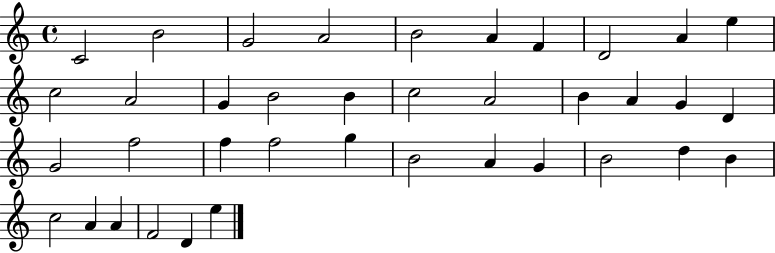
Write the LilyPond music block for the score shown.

{
  \clef treble
  \time 4/4
  \defaultTimeSignature
  \key c \major
  c'2 b'2 | g'2 a'2 | b'2 a'4 f'4 | d'2 a'4 e''4 | \break c''2 a'2 | g'4 b'2 b'4 | c''2 a'2 | b'4 a'4 g'4 d'4 | \break g'2 f''2 | f''4 f''2 g''4 | b'2 a'4 g'4 | b'2 d''4 b'4 | \break c''2 a'4 a'4 | f'2 d'4 e''4 | \bar "|."
}